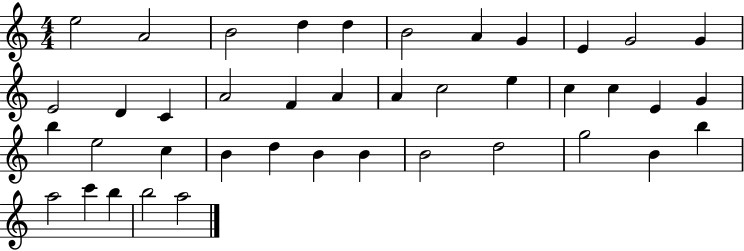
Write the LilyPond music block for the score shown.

{
  \clef treble
  \numericTimeSignature
  \time 4/4
  \key c \major
  e''2 a'2 | b'2 d''4 d''4 | b'2 a'4 g'4 | e'4 g'2 g'4 | \break e'2 d'4 c'4 | a'2 f'4 a'4 | a'4 c''2 e''4 | c''4 c''4 e'4 g'4 | \break b''4 e''2 c''4 | b'4 d''4 b'4 b'4 | b'2 d''2 | g''2 b'4 b''4 | \break a''2 c'''4 b''4 | b''2 a''2 | \bar "|."
}